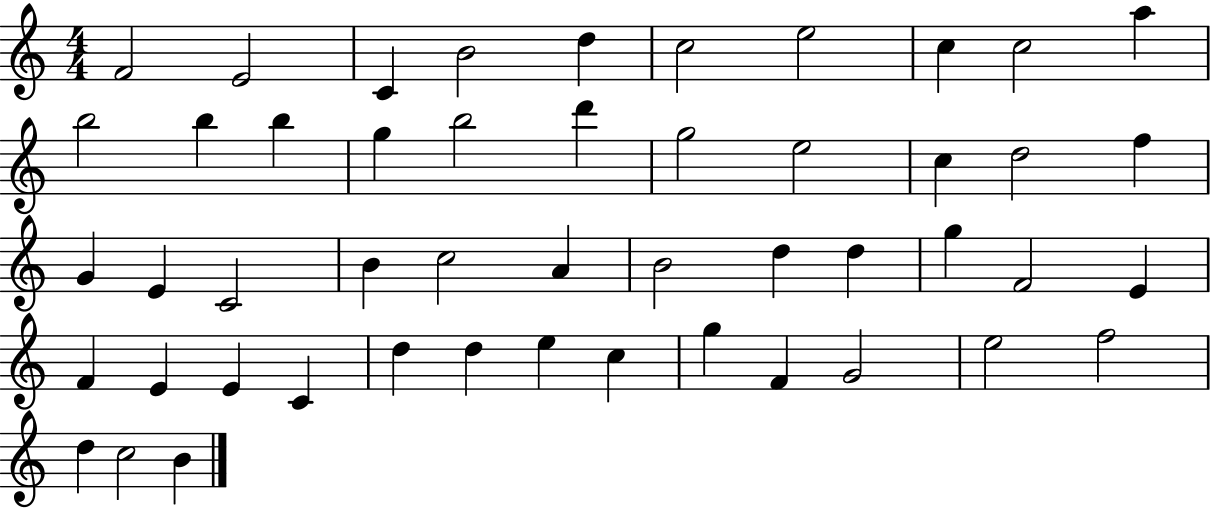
F4/h E4/h C4/q B4/h D5/q C5/h E5/h C5/q C5/h A5/q B5/h B5/q B5/q G5/q B5/h D6/q G5/h E5/h C5/q D5/h F5/q G4/q E4/q C4/h B4/q C5/h A4/q B4/h D5/q D5/q G5/q F4/h E4/q F4/q E4/q E4/q C4/q D5/q D5/q E5/q C5/q G5/q F4/q G4/h E5/h F5/h D5/q C5/h B4/q